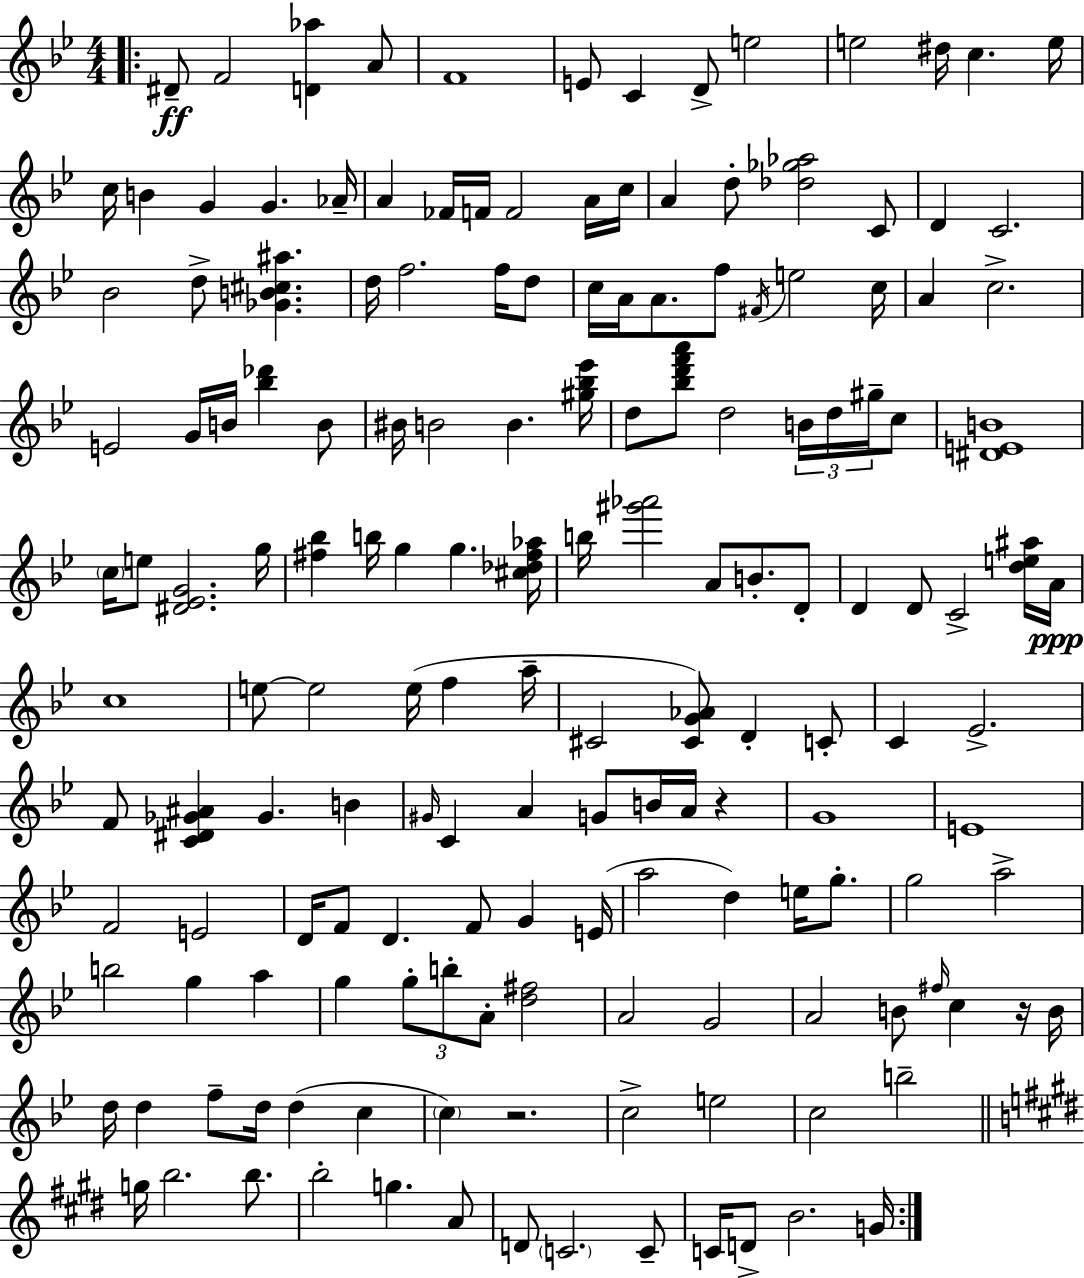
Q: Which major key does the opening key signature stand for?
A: Bb major